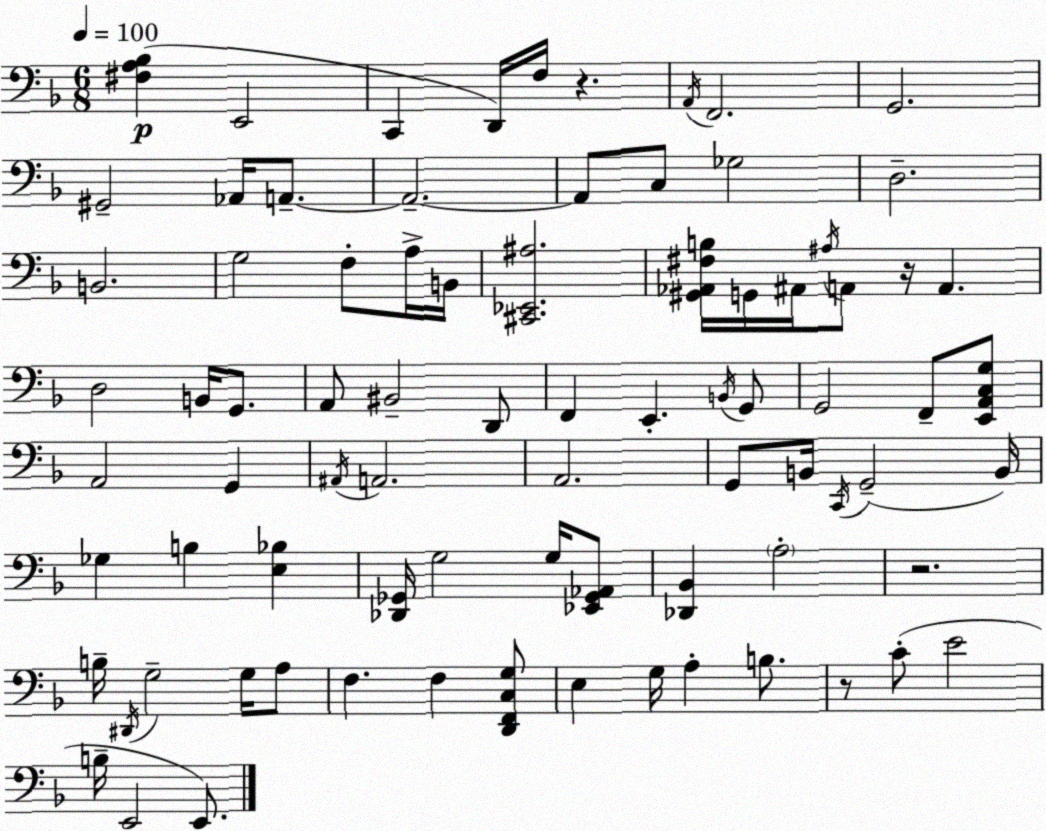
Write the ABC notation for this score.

X:1
T:
M:6/8
L:1/8
Q:1/4=100
K:F clef=bass
(!p![^F,A,B,]2 E,,4 | C,,2 D,,/2) F,/2 z3 | {/A,,/2} F,,6 | G,,6 |
!tenuto!^G,,4 _A,,/2 !tenuto!=A,,3/2- | !tenuto!A,,6- | A,, C, _G,4 | !tenuto!D,6 |
=B,,6 | G,4 .F, !accent!A,/2 =B,,/2 | [^C,,_E,,^A,]6 | [^G,,_A,,^F,=B,]/2 =G,,/2 ^A,,/2 {/^A,/2} =A,, z/2 =A,,3 |
D,4 =B,,/2 G,,3/2 | A,, !tenuto!^B,,4 D,, | F,,2 .E,,3 {/=B,,/2} G,, | G,,4 !tenuto!F,, [E,,A,,C,G,] |
A,,4 G,,2 | {/^A,,/2} =A,,6 | A,,6 | G,, =B,,/2 {/C,,/2} (!tenuto!G,,4 =B,,/2) |
_G,2 =B,2 [E,_B,]2 | [_D,,_G,,]/2 =G,4 =G,/2 [_E,,_G,,_A,,] | [_D,,B,,]2 .A,4 | z6 |
!tenuto!=B,/2 {/^D,,/2} !tenuto!G,4 G,/2 A, | F,3 F,2 [D,,F,,C,G,] | E,2 G,/2 .A,2 =B,3/2 | z (.C E4 |
!tenuto!=B,/2 E,,4 E,,3/2) |]